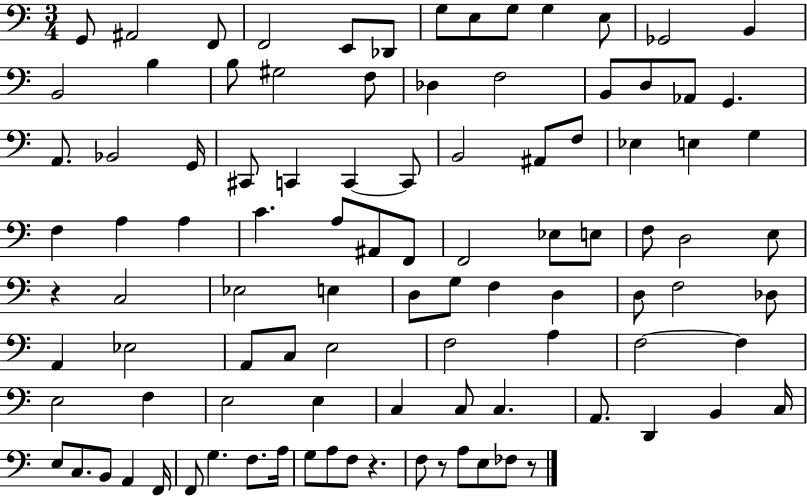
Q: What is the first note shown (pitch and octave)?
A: G2